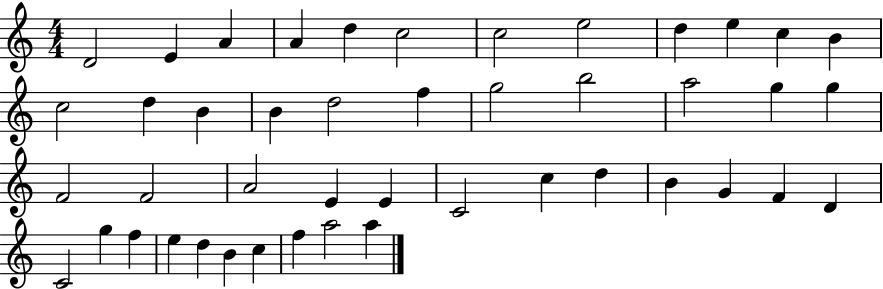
D4/h E4/q A4/q A4/q D5/q C5/h C5/h E5/h D5/q E5/q C5/q B4/q C5/h D5/q B4/q B4/q D5/h F5/q G5/h B5/h A5/h G5/q G5/q F4/h F4/h A4/h E4/q E4/q C4/h C5/q D5/q B4/q G4/q F4/q D4/q C4/h G5/q F5/q E5/q D5/q B4/q C5/q F5/q A5/h A5/q